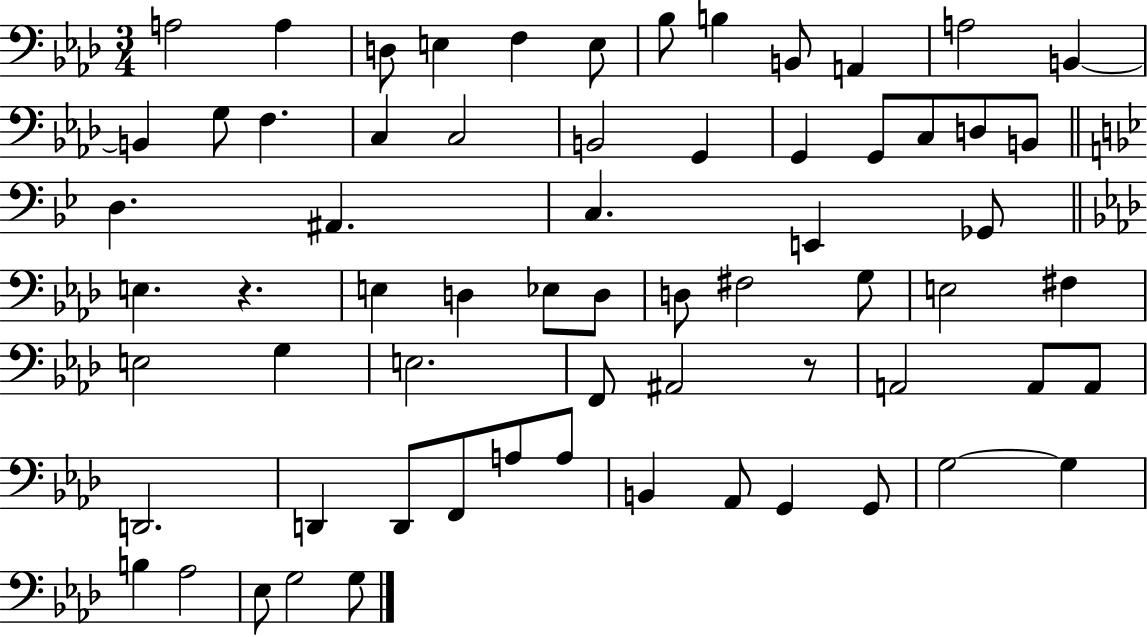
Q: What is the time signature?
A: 3/4